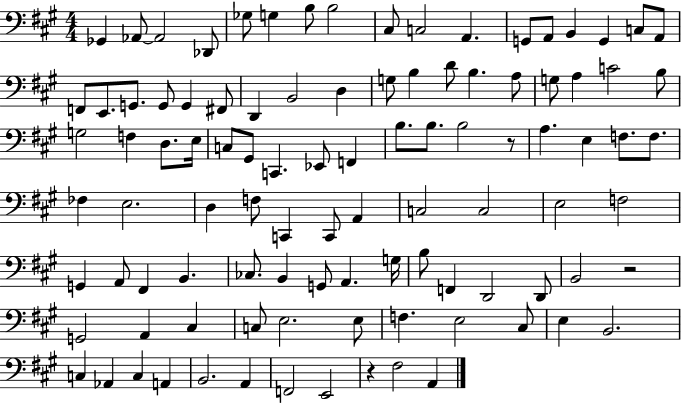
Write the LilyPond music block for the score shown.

{
  \clef bass
  \numericTimeSignature
  \time 4/4
  \key a \major
  ges,4 aes,8~ aes,2 des,8 | ges8 g4 b8 b2 | cis8 c2 a,4. | g,8 a,8 b,4 g,4 c8 a,8 | \break f,8 e,8. g,8. g,8 g,4 fis,8 | d,4 b,2 d4 | g8 b4 d'8 b4. a8 | g8 a4 c'2 b8 | \break g2 f4 d8. e16 | c8 gis,8 c,4. ees,8 f,4 | b8. b8. b2 r8 | a4. e4 f8. f8. | \break fes4 e2. | d4 f8 c,4 c,8 a,4 | c2 c2 | e2 f2 | \break g,4 a,8 fis,4 b,4. | ces8. b,4 g,8 a,4. g16 | b8 f,4 d,2 d,8 | b,2 r2 | \break g,2 a,4 cis4 | c8 e2. e8 | f4. e2 cis8 | e4 b,2. | \break c4 aes,4 c4 a,4 | b,2. a,4 | f,2 e,2 | r4 fis2 a,4 | \break \bar "|."
}